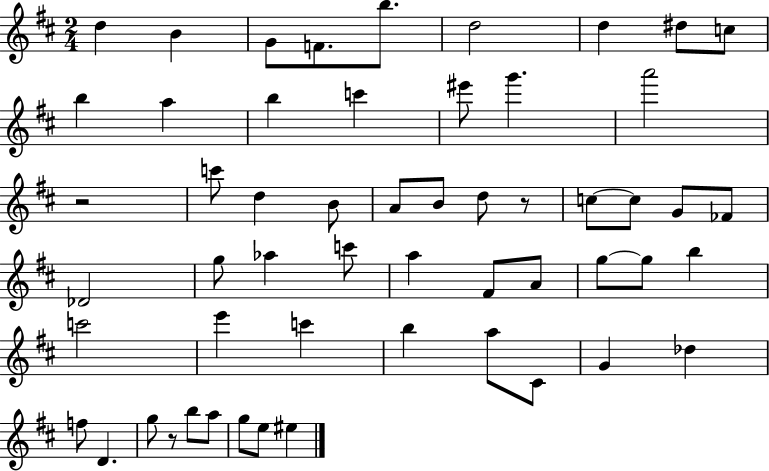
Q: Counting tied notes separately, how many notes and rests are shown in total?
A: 55